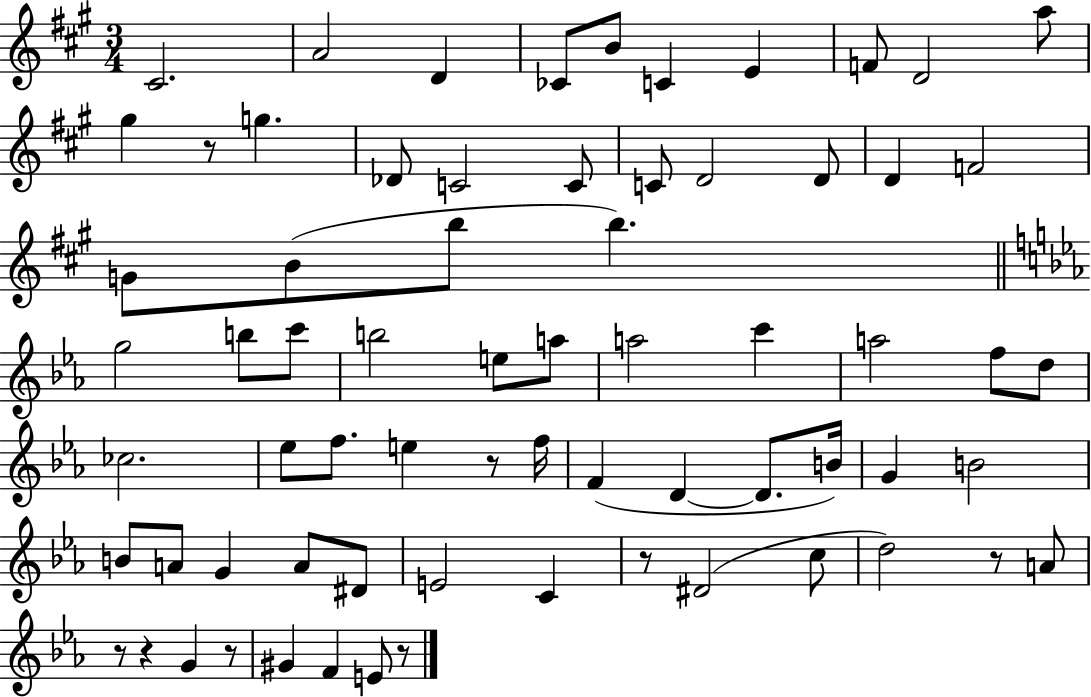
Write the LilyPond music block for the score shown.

{
  \clef treble
  \numericTimeSignature
  \time 3/4
  \key a \major
  cis'2. | a'2 d'4 | ces'8 b'8 c'4 e'4 | f'8 d'2 a''8 | \break gis''4 r8 g''4. | des'8 c'2 c'8 | c'8 d'2 d'8 | d'4 f'2 | \break g'8 b'8( b''8 b''4.) | \bar "||" \break \key ees \major g''2 b''8 c'''8 | b''2 e''8 a''8 | a''2 c'''4 | a''2 f''8 d''8 | \break ces''2. | ees''8 f''8. e''4 r8 f''16 | f'4( d'4~ d'8. b'16) | g'4 b'2 | \break b'8 a'8 g'4 a'8 dis'8 | e'2 c'4 | r8 dis'2( c''8 | d''2) r8 a'8 | \break r8 r4 g'4 r8 | gis'4 f'4 e'8 r8 | \bar "|."
}